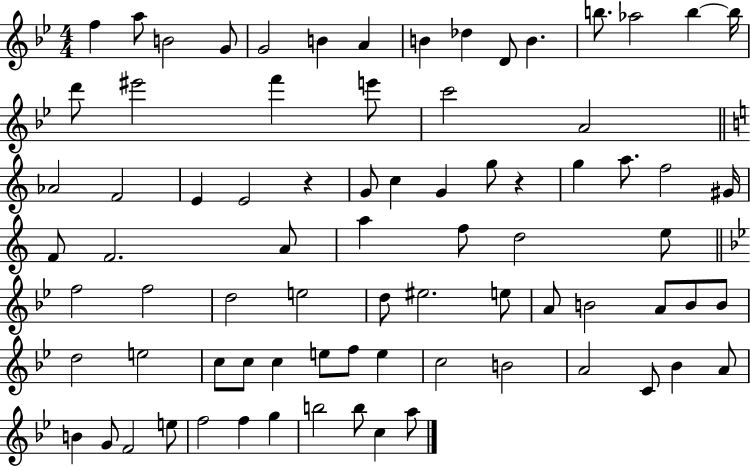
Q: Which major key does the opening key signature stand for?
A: Bb major